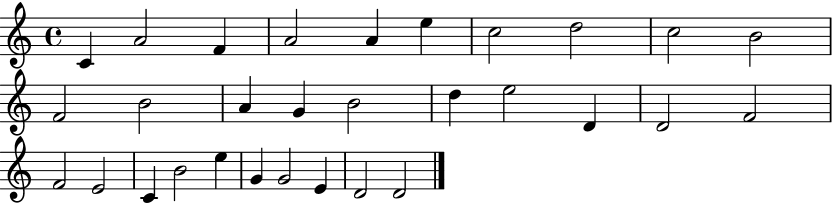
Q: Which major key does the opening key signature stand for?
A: C major